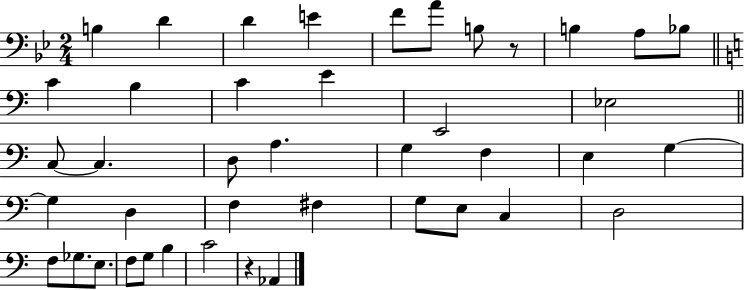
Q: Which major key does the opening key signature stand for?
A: Bb major